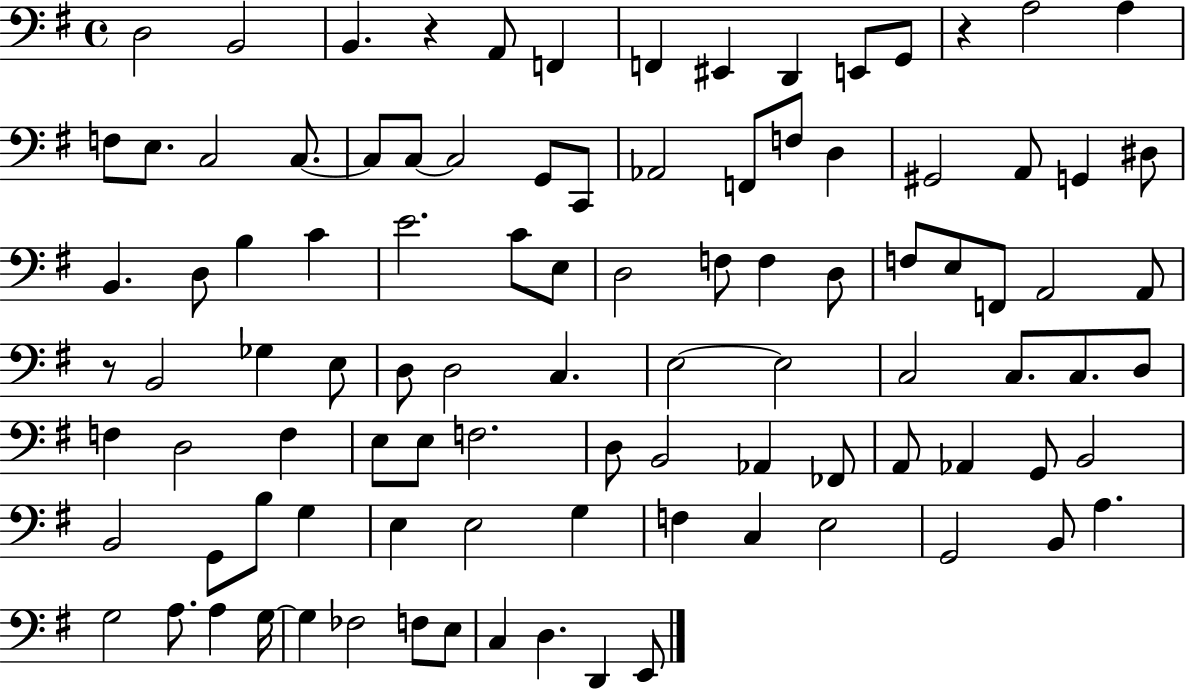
D3/h B2/h B2/q. R/q A2/e F2/q F2/q E#2/q D2/q E2/e G2/e R/q A3/h A3/q F3/e E3/e. C3/h C3/e. C3/e C3/e C3/h G2/e C2/e Ab2/h F2/e F3/e D3/q G#2/h A2/e G2/q D#3/e B2/q. D3/e B3/q C4/q E4/h. C4/e E3/e D3/h F3/e F3/q D3/e F3/e E3/e F2/e A2/h A2/e R/e B2/h Gb3/q E3/e D3/e D3/h C3/q. E3/h E3/h C3/h C3/e. C3/e. D3/e F3/q D3/h F3/q E3/e E3/e F3/h. D3/e B2/h Ab2/q Fb2/e A2/e Ab2/q G2/e B2/h B2/h G2/e B3/e G3/q E3/q E3/h G3/q F3/q C3/q E3/h G2/h B2/e A3/q. G3/h A3/e. A3/q G3/s G3/q Fb3/h F3/e E3/e C3/q D3/q. D2/q E2/e